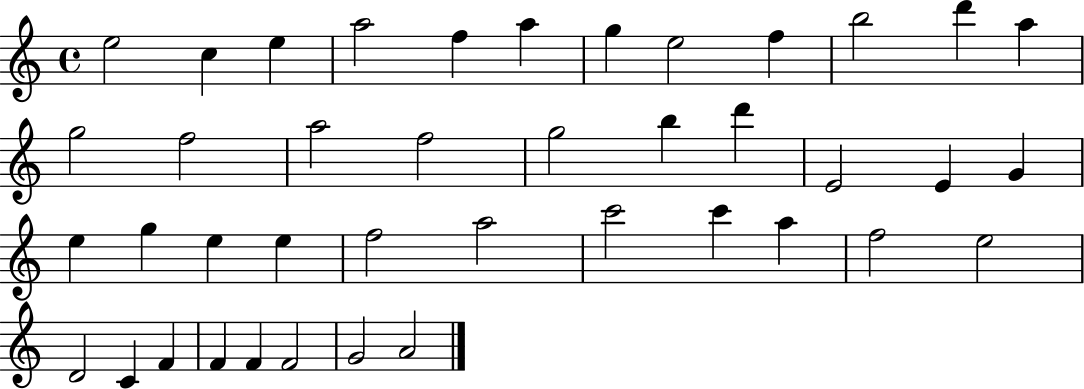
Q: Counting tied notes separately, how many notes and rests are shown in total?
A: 41